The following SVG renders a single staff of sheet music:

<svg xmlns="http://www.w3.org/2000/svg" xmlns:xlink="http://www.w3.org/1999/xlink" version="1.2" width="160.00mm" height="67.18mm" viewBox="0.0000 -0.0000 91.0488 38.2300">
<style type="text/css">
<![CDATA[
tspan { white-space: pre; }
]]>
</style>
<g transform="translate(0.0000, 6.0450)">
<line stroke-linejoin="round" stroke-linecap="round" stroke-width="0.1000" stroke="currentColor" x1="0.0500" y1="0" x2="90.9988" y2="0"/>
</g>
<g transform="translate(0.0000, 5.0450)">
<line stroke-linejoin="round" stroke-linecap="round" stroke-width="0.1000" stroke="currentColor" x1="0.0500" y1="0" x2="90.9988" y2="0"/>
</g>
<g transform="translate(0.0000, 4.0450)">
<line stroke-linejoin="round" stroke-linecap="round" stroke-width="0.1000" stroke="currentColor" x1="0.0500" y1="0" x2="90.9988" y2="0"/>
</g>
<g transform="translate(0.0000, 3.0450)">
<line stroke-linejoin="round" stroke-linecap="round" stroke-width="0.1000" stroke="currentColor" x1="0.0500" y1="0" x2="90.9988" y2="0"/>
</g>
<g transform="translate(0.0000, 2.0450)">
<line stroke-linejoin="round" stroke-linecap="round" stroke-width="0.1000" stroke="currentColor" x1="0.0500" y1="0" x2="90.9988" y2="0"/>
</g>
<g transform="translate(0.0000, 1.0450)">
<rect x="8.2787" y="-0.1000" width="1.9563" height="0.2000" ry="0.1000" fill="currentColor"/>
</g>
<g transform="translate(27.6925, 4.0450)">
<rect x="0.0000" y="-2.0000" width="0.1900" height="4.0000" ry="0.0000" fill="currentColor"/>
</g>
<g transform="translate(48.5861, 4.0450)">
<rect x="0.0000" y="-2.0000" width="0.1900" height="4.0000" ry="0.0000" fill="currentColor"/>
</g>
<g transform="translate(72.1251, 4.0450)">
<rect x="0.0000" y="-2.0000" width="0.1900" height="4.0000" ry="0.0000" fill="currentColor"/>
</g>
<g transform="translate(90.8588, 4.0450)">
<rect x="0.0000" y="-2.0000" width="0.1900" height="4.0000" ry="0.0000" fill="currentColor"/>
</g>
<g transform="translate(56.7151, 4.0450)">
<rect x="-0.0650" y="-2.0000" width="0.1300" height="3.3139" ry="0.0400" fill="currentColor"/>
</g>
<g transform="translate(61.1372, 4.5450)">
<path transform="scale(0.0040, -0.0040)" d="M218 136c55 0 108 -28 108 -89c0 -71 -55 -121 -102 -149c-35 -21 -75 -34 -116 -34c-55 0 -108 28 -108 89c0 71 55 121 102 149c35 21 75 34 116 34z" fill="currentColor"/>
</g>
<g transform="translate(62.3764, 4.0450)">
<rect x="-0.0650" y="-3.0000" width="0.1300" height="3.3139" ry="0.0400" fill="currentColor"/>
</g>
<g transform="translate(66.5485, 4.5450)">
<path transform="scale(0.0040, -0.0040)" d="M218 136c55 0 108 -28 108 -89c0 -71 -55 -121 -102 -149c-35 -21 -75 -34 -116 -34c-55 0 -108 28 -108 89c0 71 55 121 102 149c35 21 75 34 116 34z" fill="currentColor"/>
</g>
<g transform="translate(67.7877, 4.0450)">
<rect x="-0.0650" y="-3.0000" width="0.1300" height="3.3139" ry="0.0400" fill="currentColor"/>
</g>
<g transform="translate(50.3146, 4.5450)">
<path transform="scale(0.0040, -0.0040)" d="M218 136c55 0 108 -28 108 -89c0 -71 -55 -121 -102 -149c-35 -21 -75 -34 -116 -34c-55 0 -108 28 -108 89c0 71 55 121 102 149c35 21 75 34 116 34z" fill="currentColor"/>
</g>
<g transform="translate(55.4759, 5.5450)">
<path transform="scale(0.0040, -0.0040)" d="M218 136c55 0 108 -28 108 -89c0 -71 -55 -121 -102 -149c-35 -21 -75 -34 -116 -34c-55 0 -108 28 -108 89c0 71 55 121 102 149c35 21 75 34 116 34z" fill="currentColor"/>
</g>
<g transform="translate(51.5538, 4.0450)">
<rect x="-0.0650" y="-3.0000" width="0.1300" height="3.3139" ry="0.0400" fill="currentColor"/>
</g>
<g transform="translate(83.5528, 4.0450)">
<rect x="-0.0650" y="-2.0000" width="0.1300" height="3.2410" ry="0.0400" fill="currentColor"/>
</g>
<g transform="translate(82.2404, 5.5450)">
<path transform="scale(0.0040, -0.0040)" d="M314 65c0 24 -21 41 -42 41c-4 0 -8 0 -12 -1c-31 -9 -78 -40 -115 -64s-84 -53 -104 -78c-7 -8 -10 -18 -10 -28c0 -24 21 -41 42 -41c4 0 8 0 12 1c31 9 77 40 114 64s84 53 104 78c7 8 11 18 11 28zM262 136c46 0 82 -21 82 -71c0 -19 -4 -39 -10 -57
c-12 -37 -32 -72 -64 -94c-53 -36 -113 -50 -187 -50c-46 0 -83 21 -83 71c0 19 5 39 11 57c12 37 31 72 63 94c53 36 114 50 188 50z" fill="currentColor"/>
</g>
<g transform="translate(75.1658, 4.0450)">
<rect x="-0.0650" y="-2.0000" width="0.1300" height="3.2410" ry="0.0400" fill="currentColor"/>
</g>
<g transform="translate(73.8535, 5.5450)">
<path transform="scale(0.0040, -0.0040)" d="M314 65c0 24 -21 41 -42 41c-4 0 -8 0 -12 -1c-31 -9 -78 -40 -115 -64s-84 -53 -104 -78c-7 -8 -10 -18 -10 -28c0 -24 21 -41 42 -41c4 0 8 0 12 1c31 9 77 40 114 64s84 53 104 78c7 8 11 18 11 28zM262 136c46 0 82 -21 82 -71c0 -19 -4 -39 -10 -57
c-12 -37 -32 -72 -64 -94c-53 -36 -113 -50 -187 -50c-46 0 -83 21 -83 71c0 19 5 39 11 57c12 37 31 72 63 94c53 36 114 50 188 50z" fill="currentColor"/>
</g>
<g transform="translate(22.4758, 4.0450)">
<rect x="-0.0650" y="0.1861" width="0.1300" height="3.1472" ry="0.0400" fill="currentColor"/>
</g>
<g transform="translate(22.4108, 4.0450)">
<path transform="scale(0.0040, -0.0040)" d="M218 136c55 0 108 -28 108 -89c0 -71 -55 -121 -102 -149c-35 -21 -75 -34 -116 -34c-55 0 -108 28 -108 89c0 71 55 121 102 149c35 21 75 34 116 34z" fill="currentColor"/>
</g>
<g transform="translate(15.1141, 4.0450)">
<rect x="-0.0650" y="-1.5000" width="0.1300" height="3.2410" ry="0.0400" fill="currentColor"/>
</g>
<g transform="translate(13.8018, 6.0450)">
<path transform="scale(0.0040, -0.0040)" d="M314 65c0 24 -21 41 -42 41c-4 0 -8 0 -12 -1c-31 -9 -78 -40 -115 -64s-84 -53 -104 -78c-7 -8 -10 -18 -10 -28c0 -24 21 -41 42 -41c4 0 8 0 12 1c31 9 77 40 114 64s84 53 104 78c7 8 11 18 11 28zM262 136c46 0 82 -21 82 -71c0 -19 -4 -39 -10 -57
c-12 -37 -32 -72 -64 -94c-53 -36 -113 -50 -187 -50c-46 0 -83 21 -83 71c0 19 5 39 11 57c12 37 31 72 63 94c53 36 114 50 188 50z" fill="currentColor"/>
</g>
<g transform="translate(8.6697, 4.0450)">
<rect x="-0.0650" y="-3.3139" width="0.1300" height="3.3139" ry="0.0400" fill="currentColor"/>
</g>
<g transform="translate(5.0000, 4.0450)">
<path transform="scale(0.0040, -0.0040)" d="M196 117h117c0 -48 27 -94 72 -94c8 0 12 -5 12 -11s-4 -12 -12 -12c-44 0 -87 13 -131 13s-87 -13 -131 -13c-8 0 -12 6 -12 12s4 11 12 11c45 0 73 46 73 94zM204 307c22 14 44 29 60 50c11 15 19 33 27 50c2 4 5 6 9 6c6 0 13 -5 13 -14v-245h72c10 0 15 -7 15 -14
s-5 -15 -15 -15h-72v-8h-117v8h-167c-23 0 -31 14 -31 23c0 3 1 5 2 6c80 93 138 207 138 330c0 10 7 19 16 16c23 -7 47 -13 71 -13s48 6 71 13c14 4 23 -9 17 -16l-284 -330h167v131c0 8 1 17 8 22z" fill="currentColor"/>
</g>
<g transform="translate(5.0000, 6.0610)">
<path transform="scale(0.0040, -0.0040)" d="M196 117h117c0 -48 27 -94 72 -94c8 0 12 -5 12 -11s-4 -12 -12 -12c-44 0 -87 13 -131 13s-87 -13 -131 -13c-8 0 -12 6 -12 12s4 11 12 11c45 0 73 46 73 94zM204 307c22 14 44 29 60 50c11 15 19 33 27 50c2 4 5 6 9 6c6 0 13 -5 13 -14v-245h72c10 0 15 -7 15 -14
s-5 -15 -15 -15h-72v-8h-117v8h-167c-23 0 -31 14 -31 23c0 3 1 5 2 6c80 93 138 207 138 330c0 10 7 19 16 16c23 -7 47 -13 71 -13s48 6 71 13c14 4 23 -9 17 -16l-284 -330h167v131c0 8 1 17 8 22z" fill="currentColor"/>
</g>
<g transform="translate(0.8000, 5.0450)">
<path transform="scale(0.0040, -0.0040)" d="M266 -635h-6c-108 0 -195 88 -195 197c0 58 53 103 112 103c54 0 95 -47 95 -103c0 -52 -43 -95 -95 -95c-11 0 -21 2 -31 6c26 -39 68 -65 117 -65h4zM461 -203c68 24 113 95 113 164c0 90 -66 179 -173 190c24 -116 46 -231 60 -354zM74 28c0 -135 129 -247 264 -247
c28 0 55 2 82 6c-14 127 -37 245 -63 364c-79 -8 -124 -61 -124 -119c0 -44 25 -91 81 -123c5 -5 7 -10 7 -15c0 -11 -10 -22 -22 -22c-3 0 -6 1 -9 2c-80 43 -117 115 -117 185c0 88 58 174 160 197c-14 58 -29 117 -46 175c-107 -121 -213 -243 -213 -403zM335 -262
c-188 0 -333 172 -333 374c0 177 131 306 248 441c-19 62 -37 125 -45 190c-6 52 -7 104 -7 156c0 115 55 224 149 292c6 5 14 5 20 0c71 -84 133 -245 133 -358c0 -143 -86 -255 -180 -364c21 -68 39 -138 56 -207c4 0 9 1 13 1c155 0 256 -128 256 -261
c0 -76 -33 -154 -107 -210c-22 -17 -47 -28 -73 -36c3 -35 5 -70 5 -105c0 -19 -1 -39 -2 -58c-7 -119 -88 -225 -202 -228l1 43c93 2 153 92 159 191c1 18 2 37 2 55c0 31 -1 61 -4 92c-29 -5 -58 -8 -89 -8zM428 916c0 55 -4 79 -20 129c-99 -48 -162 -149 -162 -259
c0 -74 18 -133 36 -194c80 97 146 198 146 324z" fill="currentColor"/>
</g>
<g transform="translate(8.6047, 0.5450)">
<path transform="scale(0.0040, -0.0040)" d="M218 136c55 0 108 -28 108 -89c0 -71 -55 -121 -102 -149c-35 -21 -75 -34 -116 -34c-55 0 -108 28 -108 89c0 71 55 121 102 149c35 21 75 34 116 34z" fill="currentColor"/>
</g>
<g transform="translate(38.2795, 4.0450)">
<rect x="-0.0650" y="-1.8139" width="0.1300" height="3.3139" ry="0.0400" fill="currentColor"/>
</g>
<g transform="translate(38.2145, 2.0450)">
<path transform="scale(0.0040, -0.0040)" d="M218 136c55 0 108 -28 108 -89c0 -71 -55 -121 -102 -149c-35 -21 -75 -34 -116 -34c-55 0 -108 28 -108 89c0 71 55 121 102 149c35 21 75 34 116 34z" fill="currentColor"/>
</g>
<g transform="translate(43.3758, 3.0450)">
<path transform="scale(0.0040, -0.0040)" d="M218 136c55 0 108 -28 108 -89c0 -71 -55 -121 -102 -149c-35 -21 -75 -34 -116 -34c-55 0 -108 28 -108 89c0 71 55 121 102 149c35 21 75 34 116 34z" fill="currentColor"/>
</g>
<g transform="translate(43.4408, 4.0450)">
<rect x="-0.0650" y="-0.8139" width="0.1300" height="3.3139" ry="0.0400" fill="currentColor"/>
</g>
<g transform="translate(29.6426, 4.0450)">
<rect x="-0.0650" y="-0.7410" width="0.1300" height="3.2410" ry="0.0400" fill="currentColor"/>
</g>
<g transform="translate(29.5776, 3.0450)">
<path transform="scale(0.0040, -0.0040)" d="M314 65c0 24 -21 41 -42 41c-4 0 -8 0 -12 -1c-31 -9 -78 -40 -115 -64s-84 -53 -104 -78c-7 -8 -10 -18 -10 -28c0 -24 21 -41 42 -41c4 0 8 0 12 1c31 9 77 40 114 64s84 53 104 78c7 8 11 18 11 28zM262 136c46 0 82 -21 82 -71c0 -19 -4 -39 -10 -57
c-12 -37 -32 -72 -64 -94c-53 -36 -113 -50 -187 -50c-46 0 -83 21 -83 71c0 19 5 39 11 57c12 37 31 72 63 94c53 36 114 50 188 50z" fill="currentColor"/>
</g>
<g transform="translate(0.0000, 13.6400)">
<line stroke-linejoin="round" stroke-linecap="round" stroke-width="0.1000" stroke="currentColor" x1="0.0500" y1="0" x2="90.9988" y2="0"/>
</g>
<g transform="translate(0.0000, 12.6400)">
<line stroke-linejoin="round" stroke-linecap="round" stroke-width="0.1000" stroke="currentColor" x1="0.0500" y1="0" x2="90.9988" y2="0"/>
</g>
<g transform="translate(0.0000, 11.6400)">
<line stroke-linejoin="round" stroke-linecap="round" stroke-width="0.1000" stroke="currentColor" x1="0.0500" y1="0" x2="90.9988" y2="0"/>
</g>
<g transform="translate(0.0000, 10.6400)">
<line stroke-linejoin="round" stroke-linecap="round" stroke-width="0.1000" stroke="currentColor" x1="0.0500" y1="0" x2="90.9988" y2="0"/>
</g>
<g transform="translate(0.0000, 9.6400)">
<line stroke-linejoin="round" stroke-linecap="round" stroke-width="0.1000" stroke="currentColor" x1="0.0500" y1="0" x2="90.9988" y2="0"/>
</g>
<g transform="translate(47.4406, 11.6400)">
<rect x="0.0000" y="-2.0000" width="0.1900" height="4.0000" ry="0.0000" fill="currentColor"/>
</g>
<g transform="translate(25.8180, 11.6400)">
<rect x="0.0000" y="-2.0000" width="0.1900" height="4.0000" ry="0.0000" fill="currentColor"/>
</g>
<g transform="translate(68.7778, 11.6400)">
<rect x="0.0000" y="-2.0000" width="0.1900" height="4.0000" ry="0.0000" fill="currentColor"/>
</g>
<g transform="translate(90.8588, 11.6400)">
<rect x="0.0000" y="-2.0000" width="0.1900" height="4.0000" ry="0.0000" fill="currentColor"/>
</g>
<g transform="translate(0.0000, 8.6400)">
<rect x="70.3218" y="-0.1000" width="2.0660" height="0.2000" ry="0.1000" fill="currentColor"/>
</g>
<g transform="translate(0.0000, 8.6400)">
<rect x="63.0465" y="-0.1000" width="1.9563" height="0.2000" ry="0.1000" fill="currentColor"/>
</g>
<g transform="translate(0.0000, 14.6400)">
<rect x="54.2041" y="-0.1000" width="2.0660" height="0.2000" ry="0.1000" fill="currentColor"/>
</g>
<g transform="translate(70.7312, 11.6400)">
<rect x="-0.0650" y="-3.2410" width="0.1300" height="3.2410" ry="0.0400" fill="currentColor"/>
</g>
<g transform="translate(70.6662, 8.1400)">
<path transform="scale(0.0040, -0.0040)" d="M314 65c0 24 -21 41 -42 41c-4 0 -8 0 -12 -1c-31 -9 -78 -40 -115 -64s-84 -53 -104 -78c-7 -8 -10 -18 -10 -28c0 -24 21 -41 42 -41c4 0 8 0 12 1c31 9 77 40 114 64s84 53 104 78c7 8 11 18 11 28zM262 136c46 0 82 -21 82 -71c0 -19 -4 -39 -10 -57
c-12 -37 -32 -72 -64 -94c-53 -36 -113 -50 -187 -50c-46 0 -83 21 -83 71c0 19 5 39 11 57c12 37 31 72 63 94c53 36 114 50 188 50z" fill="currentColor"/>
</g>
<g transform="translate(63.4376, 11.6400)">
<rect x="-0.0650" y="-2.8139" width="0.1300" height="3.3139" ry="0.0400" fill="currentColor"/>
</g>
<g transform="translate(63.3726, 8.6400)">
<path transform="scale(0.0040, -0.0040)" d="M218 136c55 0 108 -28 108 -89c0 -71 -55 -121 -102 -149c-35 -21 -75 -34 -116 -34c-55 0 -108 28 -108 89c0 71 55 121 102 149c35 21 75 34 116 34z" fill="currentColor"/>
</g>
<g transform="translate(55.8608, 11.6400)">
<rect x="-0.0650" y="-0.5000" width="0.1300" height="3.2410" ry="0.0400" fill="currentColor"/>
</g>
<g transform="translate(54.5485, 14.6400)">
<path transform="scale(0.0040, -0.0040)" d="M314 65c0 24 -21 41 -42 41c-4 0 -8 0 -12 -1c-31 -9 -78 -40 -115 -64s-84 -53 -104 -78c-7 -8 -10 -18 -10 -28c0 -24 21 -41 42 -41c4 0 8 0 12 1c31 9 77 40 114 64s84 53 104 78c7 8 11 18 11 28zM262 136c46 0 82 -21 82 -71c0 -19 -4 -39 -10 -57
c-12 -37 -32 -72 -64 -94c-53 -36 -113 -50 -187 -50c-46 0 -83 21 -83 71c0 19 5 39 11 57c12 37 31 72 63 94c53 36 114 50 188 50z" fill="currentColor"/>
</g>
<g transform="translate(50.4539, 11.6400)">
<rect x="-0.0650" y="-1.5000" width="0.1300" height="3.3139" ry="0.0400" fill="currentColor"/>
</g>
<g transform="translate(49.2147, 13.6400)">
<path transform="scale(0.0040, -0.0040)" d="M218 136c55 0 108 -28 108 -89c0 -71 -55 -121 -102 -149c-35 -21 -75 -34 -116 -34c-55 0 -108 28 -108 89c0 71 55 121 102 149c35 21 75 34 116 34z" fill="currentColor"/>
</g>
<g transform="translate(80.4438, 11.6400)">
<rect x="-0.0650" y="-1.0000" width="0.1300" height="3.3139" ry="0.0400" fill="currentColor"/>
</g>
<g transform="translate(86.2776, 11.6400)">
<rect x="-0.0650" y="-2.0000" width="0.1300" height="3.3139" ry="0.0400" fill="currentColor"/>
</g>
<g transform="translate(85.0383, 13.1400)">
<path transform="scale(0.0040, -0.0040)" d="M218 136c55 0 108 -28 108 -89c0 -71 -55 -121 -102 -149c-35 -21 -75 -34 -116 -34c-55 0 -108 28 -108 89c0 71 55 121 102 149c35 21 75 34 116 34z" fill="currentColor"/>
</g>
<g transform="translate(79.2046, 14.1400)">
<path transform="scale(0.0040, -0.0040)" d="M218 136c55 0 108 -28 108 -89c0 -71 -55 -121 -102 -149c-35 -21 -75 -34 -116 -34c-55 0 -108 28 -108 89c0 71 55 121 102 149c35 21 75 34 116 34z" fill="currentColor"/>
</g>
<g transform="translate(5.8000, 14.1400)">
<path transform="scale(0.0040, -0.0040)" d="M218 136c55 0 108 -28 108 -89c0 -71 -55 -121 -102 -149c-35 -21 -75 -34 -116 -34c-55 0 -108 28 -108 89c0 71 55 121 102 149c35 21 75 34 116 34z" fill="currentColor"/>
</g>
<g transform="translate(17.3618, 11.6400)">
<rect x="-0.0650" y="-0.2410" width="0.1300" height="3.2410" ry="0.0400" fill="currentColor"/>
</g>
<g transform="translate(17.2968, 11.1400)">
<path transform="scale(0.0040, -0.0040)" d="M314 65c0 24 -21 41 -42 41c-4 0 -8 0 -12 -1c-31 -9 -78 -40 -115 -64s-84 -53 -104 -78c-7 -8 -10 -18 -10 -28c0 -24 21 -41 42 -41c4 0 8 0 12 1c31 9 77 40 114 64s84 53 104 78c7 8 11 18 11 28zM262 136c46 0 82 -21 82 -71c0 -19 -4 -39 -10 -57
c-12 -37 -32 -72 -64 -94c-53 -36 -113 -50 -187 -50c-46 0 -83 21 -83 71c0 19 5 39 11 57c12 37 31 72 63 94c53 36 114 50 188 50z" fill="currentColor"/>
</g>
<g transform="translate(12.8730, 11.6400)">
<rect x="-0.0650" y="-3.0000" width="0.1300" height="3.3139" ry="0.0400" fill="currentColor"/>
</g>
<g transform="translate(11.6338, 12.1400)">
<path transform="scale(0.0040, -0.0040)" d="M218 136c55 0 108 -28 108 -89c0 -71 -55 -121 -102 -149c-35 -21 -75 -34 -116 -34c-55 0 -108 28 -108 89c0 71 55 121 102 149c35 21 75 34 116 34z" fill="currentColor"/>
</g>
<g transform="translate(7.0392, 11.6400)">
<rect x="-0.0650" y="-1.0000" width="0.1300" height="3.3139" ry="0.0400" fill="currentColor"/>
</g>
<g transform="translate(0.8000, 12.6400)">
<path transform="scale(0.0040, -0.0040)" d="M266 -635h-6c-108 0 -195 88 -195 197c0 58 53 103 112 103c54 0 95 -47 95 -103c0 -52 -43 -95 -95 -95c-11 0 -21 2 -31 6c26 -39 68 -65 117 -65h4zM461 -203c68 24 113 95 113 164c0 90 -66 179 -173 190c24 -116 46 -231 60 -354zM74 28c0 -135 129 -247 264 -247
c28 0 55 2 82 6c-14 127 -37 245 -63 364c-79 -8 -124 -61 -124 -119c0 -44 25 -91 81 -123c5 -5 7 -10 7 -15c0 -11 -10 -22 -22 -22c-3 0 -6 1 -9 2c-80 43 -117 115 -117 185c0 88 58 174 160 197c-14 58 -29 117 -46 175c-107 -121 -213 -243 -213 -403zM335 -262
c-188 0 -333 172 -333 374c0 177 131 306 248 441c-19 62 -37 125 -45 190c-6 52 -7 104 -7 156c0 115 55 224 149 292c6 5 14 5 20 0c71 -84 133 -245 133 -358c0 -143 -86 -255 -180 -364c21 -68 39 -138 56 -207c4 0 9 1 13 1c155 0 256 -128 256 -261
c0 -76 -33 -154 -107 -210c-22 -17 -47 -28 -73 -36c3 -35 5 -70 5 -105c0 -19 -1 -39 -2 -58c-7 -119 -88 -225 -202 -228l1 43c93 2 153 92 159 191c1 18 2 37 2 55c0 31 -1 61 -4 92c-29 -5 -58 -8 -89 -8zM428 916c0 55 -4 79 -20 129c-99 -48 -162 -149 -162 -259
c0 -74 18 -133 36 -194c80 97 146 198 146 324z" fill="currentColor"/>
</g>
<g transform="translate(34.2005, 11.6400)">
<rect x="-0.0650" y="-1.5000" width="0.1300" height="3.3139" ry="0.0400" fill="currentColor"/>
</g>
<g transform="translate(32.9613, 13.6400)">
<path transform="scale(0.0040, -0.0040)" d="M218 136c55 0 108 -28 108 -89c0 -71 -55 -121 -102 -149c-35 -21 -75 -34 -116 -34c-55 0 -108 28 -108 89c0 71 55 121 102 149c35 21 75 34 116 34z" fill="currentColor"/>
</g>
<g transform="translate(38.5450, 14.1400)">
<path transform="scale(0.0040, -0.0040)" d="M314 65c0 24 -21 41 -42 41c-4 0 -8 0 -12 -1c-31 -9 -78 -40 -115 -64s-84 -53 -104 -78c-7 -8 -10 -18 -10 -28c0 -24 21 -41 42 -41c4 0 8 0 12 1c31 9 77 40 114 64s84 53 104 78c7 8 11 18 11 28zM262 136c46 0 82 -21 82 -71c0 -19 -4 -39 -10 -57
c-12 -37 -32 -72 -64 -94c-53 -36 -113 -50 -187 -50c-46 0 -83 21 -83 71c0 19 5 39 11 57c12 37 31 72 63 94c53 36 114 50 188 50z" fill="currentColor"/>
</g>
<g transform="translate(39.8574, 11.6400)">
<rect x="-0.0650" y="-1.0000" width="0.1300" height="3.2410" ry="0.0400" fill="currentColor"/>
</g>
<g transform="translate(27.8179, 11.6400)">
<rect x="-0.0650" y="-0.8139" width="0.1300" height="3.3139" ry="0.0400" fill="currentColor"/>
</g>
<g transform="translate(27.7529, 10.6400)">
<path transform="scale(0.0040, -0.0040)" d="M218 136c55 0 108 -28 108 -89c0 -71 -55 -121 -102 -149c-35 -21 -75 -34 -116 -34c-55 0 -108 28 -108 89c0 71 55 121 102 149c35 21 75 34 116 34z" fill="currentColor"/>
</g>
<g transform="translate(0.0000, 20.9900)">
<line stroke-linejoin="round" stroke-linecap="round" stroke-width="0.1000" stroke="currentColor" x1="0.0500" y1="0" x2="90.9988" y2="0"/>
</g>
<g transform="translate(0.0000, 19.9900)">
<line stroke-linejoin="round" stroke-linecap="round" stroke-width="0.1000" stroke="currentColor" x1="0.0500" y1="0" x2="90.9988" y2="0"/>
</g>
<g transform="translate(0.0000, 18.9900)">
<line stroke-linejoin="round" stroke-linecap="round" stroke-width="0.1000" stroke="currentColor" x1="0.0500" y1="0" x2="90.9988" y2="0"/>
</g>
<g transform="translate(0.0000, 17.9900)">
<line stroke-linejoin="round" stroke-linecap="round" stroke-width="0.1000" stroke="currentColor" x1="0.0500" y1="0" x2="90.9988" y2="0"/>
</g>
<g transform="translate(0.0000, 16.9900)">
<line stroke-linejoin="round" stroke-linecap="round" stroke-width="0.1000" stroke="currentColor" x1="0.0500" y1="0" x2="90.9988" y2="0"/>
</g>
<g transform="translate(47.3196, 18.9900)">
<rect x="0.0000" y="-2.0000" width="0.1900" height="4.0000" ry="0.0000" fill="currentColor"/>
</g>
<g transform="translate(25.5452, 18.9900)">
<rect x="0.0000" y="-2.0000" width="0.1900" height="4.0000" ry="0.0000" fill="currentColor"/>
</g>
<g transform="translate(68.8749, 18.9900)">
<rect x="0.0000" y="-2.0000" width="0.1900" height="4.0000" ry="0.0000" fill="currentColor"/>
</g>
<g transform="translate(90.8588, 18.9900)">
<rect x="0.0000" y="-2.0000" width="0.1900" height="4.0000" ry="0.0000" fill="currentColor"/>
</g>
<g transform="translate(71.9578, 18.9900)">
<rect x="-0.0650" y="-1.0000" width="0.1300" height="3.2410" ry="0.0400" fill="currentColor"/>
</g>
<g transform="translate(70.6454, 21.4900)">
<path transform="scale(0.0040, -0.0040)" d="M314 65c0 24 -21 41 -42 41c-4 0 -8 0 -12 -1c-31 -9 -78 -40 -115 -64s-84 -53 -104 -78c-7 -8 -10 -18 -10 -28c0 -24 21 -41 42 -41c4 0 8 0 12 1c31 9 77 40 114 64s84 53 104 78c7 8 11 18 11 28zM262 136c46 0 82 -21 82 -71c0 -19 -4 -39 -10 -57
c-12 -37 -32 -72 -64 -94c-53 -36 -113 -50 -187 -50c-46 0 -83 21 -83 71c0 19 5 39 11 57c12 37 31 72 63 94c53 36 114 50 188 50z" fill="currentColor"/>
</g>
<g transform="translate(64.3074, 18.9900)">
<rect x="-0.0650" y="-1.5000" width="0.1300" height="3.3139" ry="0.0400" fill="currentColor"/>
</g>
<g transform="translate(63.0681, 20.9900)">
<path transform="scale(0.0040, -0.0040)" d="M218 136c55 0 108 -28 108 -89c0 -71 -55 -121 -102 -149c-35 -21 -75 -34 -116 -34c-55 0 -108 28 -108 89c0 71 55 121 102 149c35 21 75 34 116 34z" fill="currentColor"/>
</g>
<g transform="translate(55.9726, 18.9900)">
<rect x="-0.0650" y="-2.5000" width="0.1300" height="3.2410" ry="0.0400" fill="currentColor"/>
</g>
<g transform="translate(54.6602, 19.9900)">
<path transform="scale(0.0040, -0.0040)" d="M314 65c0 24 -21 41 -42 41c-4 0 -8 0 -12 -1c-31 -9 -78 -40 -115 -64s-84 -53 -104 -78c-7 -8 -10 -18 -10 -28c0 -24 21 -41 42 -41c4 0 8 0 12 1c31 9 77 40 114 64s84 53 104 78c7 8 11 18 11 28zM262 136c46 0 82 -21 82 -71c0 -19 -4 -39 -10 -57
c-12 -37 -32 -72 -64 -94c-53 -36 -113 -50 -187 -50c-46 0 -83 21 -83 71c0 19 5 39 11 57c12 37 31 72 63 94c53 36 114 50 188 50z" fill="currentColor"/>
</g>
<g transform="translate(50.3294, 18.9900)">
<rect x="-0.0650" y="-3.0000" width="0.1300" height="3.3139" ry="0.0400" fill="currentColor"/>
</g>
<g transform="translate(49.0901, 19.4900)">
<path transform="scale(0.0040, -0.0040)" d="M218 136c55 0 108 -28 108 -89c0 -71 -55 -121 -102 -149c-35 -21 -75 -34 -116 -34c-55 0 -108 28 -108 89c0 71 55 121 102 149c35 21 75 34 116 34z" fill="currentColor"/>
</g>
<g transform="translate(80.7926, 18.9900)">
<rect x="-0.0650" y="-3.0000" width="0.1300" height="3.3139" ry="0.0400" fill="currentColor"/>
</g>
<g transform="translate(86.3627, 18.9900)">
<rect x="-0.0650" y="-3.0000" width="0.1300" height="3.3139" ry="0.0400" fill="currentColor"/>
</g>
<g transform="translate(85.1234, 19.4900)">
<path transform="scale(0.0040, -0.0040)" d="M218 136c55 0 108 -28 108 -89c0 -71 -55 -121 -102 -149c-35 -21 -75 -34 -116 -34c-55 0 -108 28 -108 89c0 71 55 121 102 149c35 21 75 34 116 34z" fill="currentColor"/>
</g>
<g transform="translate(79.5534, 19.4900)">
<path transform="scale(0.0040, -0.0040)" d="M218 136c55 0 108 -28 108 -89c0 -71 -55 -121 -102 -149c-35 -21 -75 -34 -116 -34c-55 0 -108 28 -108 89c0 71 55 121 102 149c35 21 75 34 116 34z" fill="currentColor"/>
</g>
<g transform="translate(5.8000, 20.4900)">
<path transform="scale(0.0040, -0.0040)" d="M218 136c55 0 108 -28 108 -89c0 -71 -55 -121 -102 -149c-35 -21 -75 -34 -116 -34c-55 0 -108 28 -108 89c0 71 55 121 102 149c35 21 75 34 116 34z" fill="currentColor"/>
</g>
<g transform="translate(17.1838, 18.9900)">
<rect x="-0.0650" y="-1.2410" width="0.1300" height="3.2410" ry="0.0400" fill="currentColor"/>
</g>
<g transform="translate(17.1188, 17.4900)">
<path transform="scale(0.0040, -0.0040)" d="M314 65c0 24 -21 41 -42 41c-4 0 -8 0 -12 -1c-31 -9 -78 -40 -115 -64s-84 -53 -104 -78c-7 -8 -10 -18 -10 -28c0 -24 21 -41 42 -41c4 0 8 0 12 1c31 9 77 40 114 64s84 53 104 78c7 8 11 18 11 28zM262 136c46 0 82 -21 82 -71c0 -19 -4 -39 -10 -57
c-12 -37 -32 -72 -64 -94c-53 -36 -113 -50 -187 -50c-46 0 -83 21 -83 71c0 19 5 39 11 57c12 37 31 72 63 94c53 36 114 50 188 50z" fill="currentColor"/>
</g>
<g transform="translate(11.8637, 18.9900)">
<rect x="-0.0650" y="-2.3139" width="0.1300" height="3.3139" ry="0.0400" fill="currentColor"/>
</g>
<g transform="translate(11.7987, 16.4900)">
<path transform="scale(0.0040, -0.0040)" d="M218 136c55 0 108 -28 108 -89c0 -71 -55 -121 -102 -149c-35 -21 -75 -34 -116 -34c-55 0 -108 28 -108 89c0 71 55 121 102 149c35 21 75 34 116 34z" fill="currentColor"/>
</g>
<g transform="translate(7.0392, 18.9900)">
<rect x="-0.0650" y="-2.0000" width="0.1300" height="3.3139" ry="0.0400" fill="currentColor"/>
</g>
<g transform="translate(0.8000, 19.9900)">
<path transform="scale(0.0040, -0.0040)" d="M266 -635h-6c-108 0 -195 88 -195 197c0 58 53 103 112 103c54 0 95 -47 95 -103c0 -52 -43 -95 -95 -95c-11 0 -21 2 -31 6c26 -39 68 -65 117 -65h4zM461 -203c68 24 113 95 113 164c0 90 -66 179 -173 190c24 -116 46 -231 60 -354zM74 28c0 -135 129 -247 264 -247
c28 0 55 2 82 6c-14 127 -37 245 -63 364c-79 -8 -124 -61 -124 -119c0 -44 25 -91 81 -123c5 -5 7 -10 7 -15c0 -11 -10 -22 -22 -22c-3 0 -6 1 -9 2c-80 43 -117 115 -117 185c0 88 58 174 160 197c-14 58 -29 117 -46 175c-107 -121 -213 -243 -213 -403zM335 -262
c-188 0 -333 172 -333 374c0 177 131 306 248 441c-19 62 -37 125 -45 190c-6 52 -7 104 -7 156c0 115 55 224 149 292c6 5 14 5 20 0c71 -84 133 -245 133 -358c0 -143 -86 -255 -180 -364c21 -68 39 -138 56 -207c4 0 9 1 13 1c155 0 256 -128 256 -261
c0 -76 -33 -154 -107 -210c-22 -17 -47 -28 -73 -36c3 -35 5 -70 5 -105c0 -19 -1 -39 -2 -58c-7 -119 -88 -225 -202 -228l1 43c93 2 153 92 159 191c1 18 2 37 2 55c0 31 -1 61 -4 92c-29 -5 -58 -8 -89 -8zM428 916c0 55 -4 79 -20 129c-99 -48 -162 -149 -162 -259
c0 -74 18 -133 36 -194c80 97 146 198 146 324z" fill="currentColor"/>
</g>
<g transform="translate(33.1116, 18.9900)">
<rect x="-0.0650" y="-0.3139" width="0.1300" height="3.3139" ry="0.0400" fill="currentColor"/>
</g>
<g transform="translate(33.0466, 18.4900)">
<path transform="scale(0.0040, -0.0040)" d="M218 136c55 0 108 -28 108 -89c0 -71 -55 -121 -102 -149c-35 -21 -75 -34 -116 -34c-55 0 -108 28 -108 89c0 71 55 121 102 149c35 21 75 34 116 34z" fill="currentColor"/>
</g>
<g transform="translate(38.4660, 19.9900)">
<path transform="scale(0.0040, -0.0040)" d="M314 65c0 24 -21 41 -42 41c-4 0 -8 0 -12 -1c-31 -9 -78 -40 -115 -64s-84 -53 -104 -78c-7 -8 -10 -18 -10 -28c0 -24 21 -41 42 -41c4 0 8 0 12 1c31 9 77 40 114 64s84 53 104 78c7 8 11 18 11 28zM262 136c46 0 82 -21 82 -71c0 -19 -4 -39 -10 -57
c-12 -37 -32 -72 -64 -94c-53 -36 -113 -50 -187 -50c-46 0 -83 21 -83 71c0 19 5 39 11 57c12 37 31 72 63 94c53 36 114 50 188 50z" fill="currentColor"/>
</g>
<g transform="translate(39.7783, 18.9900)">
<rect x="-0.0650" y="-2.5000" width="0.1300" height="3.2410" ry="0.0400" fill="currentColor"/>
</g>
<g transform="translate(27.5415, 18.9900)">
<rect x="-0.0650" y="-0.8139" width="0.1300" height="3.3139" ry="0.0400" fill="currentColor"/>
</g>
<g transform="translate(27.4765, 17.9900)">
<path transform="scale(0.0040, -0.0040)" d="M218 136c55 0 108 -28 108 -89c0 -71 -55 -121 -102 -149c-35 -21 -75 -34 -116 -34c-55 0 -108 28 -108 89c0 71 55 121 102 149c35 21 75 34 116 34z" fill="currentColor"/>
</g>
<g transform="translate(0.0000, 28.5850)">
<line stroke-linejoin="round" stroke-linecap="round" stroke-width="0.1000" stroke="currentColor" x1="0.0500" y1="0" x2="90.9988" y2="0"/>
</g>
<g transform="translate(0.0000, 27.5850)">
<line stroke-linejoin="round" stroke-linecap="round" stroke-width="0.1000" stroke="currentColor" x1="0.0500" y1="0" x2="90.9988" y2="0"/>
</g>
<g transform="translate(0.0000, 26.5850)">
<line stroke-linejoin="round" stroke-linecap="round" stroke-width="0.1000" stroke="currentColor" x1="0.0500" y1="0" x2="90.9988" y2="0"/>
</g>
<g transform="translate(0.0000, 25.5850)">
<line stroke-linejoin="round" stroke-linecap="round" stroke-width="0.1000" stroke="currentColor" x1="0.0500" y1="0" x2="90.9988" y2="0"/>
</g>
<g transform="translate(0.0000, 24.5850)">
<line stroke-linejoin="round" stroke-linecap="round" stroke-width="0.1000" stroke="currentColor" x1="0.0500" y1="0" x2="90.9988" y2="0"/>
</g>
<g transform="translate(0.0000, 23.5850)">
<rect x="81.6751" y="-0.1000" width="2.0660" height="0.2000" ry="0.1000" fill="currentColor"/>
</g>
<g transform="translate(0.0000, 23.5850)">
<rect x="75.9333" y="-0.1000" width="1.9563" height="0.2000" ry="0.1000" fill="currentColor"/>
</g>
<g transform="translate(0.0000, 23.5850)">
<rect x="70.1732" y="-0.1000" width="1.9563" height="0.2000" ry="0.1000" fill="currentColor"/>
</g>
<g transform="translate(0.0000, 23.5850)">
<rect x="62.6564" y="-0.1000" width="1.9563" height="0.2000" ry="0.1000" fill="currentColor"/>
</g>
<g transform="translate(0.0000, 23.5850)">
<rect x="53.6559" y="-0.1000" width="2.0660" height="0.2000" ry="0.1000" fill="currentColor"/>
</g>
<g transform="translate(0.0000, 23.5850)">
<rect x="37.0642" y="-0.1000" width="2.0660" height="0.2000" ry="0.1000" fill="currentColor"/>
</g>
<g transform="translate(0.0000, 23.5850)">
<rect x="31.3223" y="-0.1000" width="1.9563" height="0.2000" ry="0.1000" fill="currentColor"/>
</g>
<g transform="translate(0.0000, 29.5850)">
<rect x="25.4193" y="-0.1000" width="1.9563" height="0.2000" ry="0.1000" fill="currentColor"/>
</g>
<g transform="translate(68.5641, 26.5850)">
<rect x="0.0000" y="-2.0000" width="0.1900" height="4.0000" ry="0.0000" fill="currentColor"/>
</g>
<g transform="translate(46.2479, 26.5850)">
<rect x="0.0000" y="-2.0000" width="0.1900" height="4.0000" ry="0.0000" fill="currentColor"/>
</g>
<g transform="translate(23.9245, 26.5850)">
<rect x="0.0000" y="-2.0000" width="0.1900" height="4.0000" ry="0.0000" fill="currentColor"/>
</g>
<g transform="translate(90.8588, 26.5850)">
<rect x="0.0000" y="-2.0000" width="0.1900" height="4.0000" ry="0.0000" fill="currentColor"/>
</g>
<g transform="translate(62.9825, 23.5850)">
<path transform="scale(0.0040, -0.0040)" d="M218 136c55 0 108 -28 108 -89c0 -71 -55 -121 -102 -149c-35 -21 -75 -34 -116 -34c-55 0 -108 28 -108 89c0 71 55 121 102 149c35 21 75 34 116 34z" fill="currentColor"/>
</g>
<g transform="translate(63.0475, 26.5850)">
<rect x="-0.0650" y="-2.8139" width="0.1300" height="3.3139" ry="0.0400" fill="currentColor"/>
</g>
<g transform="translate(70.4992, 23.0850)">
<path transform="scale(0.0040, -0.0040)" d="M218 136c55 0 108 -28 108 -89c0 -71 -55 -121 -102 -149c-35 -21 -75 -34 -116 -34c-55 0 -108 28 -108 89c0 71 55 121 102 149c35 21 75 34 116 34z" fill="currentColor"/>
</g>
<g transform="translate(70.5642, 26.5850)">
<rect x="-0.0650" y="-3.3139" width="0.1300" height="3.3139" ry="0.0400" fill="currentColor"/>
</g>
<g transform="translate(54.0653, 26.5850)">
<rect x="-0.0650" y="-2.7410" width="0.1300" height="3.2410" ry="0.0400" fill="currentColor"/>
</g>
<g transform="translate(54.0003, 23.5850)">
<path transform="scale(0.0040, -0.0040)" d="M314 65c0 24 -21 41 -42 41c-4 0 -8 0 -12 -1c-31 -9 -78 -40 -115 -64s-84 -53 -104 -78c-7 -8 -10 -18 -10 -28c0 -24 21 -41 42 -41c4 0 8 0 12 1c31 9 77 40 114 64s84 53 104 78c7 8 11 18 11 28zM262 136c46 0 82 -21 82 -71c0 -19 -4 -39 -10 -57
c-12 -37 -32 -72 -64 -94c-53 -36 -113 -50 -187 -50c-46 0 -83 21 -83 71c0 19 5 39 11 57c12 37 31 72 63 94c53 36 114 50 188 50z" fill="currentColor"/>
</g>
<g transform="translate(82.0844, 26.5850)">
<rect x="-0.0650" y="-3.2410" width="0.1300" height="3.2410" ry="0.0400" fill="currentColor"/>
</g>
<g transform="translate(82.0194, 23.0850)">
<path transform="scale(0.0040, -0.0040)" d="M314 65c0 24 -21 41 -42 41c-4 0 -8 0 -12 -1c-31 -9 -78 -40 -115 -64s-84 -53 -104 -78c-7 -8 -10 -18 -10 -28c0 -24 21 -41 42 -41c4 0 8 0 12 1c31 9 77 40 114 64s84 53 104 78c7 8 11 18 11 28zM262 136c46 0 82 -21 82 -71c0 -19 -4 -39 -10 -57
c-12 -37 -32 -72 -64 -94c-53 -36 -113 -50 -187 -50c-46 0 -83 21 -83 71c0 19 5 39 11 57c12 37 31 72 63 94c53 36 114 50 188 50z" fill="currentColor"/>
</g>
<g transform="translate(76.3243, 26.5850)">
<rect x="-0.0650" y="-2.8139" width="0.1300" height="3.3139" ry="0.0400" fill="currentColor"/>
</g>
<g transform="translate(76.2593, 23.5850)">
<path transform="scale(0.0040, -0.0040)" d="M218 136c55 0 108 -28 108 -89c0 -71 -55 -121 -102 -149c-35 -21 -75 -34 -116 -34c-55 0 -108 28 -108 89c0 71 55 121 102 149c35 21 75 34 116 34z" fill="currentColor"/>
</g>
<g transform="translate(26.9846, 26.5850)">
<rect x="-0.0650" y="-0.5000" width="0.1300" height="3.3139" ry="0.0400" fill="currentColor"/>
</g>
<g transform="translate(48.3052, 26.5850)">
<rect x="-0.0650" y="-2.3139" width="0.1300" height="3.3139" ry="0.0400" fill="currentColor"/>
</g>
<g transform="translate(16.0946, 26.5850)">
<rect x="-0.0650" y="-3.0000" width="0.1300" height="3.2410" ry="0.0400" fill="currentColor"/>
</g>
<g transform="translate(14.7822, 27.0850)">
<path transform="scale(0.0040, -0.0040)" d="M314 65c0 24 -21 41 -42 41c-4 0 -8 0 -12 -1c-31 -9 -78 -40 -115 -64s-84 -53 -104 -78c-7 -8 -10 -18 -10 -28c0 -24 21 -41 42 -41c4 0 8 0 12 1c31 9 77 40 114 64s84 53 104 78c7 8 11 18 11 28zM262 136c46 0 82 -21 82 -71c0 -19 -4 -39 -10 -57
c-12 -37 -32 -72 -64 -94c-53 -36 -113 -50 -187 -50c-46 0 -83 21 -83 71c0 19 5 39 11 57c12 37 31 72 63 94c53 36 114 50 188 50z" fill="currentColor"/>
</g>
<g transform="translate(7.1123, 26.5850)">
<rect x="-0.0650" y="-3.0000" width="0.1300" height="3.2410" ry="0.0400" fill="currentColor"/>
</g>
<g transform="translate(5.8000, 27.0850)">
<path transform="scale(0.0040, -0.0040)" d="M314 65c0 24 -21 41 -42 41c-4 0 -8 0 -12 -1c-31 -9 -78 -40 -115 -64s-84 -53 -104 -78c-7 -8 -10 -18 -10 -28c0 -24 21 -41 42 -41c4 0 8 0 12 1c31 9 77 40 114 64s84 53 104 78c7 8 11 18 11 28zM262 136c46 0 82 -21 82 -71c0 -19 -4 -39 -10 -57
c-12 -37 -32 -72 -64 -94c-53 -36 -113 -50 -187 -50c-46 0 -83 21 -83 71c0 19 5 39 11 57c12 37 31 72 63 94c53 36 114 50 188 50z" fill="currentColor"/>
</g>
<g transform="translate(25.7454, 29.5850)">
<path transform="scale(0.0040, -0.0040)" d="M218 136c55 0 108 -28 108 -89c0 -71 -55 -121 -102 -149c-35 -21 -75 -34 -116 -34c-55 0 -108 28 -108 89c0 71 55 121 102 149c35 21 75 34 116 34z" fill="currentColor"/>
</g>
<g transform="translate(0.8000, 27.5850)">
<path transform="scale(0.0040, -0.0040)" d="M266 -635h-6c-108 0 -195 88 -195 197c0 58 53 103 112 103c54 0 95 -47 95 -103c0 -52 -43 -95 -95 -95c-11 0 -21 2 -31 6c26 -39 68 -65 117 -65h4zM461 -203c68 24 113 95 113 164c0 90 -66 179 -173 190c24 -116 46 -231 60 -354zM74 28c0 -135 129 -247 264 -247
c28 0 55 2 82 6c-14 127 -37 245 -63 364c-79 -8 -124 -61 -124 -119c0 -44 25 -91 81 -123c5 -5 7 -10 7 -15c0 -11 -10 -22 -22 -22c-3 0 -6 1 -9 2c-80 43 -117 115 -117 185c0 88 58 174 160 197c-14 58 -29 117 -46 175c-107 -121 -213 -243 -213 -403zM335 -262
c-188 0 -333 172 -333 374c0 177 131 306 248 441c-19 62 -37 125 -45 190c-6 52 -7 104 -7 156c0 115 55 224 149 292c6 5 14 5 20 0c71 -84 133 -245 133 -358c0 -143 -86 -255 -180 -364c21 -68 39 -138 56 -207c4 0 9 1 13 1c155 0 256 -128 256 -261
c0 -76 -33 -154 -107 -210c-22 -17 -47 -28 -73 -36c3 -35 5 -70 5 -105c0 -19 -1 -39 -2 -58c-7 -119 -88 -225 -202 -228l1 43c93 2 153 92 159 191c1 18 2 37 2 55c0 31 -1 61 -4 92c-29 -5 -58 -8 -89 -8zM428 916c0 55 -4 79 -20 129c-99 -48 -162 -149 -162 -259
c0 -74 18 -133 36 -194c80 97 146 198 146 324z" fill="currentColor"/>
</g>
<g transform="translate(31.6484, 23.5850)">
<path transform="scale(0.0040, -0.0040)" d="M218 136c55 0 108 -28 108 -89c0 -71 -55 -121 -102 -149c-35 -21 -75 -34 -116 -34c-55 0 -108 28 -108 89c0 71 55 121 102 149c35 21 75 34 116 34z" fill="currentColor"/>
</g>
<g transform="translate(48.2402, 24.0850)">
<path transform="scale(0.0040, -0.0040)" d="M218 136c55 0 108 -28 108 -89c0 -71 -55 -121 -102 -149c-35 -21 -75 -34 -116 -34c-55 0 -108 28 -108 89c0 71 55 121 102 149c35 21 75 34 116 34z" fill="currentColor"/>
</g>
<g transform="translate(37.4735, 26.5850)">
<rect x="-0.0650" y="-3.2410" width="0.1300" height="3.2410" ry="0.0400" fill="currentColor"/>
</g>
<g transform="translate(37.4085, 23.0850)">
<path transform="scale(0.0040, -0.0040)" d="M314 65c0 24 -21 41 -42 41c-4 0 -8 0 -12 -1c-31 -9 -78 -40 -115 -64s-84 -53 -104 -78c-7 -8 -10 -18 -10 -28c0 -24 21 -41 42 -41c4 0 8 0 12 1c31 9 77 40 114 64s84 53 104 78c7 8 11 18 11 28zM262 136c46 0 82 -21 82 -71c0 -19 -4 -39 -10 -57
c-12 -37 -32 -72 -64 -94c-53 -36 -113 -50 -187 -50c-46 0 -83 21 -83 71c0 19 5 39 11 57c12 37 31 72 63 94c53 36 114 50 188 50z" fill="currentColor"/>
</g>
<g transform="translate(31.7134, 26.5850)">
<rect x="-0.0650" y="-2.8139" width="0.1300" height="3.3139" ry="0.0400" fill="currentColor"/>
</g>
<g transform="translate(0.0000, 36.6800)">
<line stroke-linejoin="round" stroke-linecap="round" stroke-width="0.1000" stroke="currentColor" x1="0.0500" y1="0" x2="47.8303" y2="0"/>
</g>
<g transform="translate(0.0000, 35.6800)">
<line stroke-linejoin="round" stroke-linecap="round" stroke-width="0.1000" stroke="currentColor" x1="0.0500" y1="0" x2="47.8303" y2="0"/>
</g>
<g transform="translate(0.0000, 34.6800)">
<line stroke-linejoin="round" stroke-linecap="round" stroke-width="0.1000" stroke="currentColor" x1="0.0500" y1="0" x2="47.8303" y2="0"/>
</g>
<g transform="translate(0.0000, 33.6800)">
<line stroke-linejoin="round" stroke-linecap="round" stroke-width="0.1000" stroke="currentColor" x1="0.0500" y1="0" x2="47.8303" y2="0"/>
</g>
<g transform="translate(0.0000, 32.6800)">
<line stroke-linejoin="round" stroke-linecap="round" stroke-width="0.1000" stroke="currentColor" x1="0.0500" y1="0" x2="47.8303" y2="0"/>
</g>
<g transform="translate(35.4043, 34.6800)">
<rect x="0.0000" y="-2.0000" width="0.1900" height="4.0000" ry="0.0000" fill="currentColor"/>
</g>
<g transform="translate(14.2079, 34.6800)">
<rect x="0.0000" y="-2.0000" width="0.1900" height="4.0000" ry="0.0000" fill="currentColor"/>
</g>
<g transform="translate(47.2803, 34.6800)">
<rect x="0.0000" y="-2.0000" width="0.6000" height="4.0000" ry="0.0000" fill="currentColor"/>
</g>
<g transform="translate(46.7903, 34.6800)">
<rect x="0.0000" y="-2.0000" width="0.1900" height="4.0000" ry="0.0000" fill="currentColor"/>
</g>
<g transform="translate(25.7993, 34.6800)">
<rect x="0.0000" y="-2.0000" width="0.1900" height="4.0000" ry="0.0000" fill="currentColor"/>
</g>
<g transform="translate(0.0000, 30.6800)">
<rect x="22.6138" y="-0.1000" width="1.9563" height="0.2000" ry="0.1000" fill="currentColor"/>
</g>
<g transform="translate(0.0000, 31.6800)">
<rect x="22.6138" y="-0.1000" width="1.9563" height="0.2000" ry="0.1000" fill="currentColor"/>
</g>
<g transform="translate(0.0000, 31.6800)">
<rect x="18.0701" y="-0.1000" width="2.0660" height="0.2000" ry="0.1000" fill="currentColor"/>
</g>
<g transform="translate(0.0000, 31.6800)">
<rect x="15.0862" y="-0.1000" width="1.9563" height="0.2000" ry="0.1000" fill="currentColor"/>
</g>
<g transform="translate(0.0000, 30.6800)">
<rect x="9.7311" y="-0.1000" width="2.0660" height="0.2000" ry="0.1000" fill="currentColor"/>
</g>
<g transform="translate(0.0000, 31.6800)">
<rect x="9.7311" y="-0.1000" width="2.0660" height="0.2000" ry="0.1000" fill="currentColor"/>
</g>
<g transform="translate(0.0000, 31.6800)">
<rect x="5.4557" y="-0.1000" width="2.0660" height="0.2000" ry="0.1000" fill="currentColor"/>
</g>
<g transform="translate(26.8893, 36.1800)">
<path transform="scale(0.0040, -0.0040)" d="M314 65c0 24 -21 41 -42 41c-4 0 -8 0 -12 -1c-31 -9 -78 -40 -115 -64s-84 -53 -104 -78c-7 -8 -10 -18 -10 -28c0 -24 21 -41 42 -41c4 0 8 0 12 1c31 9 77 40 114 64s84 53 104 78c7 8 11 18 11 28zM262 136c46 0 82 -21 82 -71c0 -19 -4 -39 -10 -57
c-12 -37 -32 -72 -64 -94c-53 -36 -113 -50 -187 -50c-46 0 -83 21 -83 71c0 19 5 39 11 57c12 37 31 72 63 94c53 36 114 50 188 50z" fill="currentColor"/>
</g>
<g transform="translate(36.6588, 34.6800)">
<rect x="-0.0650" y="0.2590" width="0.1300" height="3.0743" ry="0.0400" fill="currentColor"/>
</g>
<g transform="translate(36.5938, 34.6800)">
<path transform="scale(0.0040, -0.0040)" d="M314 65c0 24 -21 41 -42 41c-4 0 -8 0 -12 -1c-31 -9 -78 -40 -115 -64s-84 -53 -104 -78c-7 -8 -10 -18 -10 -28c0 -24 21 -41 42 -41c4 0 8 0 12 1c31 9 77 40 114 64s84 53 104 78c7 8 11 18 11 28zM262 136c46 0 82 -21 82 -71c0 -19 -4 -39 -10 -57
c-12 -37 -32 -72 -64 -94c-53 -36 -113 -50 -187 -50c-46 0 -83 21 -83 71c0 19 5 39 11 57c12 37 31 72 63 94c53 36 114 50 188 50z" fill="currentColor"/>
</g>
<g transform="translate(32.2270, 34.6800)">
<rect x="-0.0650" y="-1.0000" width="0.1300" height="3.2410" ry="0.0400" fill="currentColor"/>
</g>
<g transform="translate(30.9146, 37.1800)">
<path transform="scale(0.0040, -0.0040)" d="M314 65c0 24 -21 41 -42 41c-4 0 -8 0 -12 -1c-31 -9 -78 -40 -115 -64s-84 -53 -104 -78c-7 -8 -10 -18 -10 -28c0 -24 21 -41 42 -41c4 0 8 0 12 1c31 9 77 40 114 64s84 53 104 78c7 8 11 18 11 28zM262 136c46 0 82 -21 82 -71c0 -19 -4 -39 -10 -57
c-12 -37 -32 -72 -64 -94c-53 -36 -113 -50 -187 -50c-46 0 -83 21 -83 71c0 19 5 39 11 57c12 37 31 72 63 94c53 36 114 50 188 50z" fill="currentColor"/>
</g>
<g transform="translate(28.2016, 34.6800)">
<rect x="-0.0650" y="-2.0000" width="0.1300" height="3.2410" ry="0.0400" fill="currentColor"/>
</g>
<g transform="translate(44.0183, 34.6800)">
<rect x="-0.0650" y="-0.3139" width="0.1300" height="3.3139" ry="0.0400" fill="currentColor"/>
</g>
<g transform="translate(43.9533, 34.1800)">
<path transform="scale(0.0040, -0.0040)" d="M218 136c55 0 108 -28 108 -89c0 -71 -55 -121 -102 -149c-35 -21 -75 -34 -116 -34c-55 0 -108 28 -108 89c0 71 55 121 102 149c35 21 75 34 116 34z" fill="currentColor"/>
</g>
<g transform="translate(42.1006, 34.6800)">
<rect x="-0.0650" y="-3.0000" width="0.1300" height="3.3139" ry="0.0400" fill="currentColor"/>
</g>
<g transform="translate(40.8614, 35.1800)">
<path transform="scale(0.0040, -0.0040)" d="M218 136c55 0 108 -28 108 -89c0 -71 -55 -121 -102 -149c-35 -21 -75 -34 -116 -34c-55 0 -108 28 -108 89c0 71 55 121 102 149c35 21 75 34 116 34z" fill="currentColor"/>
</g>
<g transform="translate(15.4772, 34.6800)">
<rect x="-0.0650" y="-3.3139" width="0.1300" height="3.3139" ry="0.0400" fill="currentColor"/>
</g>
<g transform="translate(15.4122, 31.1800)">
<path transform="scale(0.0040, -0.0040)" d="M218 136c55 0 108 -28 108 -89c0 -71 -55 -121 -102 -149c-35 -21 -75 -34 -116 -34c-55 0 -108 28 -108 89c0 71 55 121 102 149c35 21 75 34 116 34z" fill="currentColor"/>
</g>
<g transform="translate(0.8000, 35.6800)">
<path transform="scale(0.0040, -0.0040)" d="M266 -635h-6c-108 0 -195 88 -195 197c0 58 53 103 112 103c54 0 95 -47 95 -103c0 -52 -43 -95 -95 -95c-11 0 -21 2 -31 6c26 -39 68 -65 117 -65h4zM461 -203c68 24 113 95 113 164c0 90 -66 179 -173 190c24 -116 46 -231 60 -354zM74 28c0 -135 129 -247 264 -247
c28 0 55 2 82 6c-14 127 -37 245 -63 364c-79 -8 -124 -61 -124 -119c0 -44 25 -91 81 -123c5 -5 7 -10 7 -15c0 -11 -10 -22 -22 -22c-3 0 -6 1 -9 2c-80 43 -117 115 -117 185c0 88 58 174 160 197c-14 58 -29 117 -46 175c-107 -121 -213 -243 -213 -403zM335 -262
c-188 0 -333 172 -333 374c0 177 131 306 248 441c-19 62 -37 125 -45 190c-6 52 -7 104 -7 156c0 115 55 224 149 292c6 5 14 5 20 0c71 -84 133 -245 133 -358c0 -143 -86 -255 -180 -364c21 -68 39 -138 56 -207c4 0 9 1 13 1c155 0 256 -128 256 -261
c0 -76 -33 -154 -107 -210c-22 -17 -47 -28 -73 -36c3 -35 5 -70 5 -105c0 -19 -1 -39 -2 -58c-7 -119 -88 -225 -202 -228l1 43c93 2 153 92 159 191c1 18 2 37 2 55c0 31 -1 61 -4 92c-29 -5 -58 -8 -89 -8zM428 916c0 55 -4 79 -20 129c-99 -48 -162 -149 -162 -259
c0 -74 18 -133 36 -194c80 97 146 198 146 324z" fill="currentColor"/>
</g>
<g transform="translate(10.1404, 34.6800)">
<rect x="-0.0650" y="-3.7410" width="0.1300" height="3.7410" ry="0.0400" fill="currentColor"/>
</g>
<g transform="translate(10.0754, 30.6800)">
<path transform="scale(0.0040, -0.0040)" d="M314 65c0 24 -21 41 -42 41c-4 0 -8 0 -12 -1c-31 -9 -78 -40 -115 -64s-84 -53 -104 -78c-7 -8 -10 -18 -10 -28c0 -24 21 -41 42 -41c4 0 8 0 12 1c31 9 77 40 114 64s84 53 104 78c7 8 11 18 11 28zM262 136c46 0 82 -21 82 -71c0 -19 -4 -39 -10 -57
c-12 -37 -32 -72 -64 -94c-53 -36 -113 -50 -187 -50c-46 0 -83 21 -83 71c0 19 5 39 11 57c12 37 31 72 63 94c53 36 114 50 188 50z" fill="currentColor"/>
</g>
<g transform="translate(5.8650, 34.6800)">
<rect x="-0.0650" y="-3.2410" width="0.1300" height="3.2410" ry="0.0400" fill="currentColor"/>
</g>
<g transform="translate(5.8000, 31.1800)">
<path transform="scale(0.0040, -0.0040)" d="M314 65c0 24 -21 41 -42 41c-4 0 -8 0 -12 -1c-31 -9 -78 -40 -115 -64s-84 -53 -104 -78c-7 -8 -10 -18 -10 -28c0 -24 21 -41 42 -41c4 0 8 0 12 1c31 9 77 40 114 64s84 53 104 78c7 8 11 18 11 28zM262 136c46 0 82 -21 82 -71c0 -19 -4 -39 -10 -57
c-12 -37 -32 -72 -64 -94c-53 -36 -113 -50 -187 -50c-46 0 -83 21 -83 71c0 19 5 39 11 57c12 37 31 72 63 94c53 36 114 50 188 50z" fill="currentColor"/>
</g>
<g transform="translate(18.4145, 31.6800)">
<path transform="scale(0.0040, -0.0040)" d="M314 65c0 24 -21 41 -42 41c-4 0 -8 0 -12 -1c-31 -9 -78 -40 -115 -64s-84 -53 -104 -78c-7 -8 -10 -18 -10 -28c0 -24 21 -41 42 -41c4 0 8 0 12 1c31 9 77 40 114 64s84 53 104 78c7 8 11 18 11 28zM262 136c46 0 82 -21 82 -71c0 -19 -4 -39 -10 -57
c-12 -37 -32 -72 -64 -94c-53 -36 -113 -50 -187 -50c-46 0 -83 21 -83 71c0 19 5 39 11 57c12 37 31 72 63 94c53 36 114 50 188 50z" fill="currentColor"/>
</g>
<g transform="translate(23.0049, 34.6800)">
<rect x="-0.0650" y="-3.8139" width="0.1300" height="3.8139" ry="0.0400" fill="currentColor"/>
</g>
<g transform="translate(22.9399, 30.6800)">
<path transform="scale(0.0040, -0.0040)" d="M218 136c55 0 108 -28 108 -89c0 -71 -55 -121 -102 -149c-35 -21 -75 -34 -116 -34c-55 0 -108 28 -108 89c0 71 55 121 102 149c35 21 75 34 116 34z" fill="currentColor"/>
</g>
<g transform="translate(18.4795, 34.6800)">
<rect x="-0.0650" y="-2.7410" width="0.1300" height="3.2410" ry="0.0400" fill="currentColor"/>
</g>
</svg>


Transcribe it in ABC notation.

X:1
T:
M:4/4
L:1/8
K:C
b2 E4 B2 | d4 f2 d2 | A2 F2 A2 A2 | F4 F4 |
D2 A2 c4 | d2 E2 D4 | E2 C4 a2 | b4 D2 F2 |
F2 g2 e4 | d2 c2 G4 | A2 G4 E2 | D4 A2 A2 |
A4 A4 | C2 a2 b4 | g2 a4 a2 | b2 a2 b4 |
b4 c'4 | b2 a4 c'2 | F4 D4 | B4 A2 c2 |]